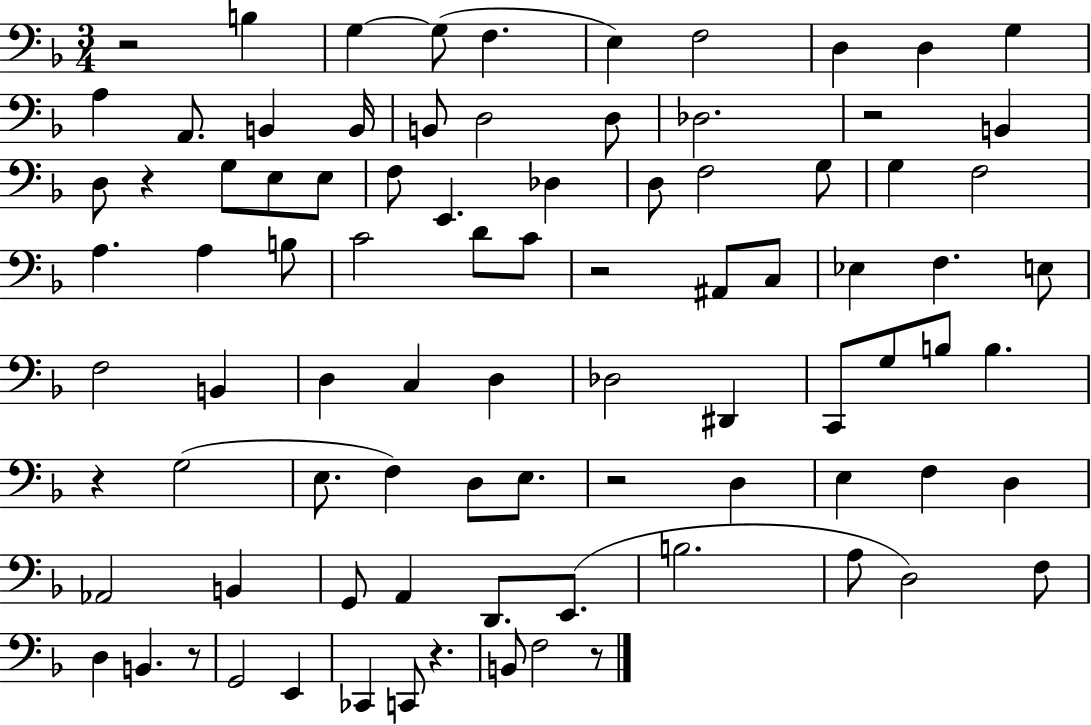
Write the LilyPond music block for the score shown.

{
  \clef bass
  \numericTimeSignature
  \time 3/4
  \key f \major
  r2 b4 | g4~ g8( f4. | e4) f2 | d4 d4 g4 | \break a4 a,8. b,4 b,16 | b,8 d2 d8 | des2. | r2 b,4 | \break d8 r4 g8 e8 e8 | f8 e,4. des4 | d8 f2 g8 | g4 f2 | \break a4. a4 b8 | c'2 d'8 c'8 | r2 ais,8 c8 | ees4 f4. e8 | \break f2 b,4 | d4 c4 d4 | des2 dis,4 | c,8 g8 b8 b4. | \break r4 g2( | e8. f4) d8 e8. | r2 d4 | e4 f4 d4 | \break aes,2 b,4 | g,8 a,4 d,8. e,8.( | b2. | a8 d2) f8 | \break d4 b,4. r8 | g,2 e,4 | ces,4 c,8 r4. | b,8 f2 r8 | \break \bar "|."
}